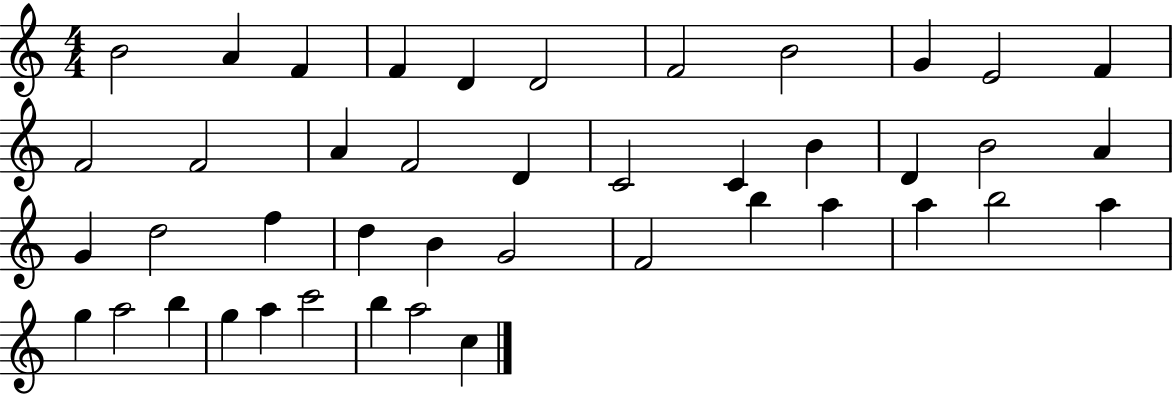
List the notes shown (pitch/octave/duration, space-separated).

B4/h A4/q F4/q F4/q D4/q D4/h F4/h B4/h G4/q E4/h F4/q F4/h F4/h A4/q F4/h D4/q C4/h C4/q B4/q D4/q B4/h A4/q G4/q D5/h F5/q D5/q B4/q G4/h F4/h B5/q A5/q A5/q B5/h A5/q G5/q A5/h B5/q G5/q A5/q C6/h B5/q A5/h C5/q